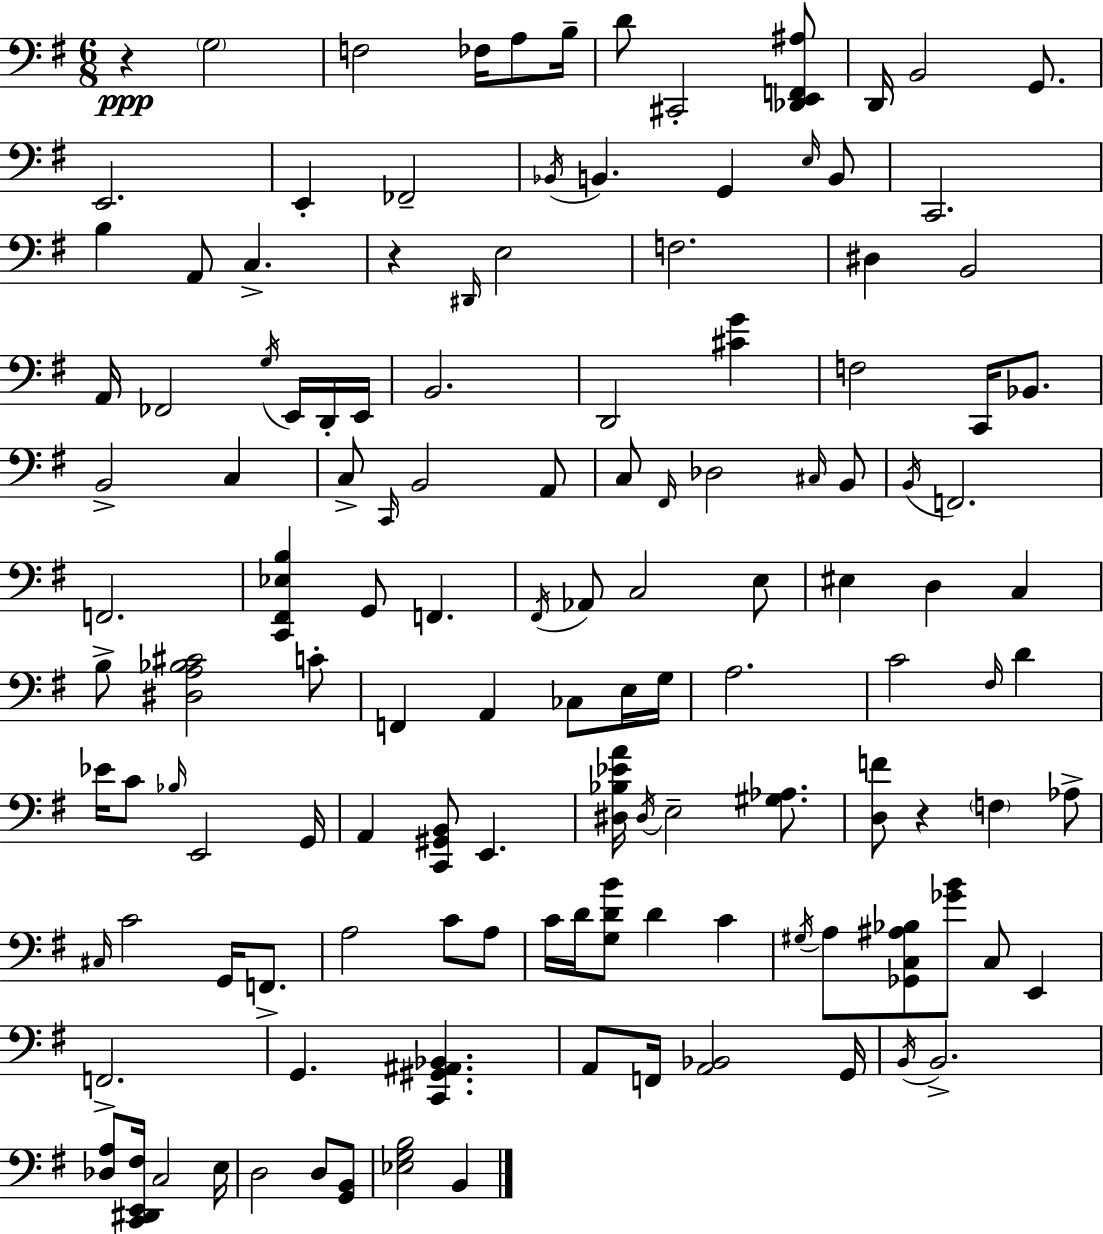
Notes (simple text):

R/q G3/h F3/h Fb3/s A3/e B3/s D4/e C#2/h [Db2,E2,F2,A#3]/e D2/s B2/h G2/e. E2/h. E2/q Fb2/h {Bb2/s} B2/q. G2/q {E3/s} B2/e C2/h. B3/q A2/e C3/q. R/q {D#2/s} E3/h F3/h. D#3/q B2/h A2/s Fb2/h {G3/s} E2/s D2/s E2/s B2/h. D2/h [C#4,G4]/q F3/h C2/s Bb2/e. B2/h C3/q C3/e {C2/s} B2/h A2/e C3/e {F#2/s} Db3/h {C#3/s} B2/e {B2/s} F2/h. F2/h. [C2,F#2,Eb3,B3]/q G2/e F2/q. {F#2/s} Ab2/e C3/h E3/e E#3/q D3/q C3/q B3/e [D#3,A3,Bb3,C#4]/h C4/e F2/q A2/q Cb3/e E3/s G3/s A3/h. C4/h {F#3/s} D4/q Eb4/s C4/e {Bb3/s} E2/h G2/s A2/q [C2,G#2,B2]/e E2/q. [D#3,Bb3,Eb4,A4]/s {D#3/s} E3/h [G#3,Ab3]/e. [D3,F4]/e R/q F3/q Ab3/e {C#3/s} C4/h G2/s F2/e. A3/h C4/e A3/e C4/s D4/s [G3,D4,B4]/e D4/q C4/q {G#3/s} A3/e [Gb2,C3,A#3,Bb3]/e [Gb4,B4]/e C3/e E2/q F2/h. G2/q. [C2,G#2,A#2,Bb2]/q. A2/e F2/s [A2,Bb2]/h G2/s {B2/s} B2/h. [Db3,A3]/e [C2,D#2,E2,F#3]/s C3/h E3/s D3/h D3/e [G2,B2]/e [Eb3,G3,B3]/h B2/q